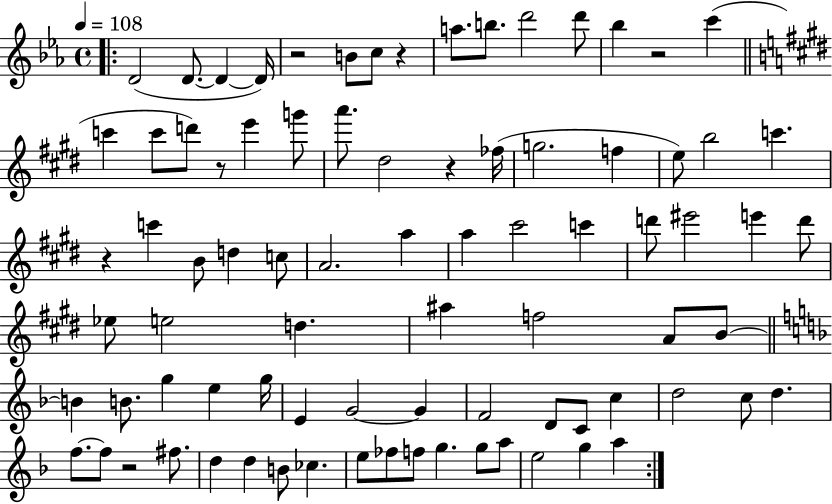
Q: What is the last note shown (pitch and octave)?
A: A5